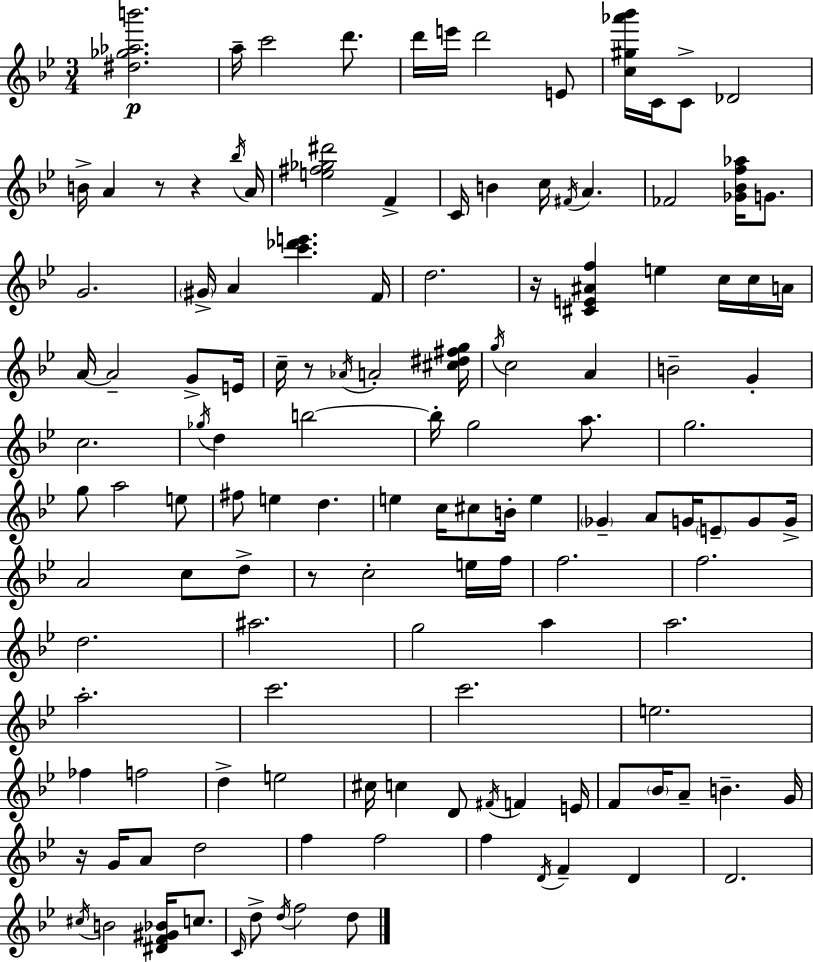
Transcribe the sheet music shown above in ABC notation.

X:1
T:
M:3/4
L:1/8
K:Gm
!p![^d_g_a=b']6 | !tenuto!a/2 c'4 d'3/2 | d'/2 =e'/2 d'4 =E | [c^g_a'b']/2 C/2 !accent!C _D4 |
!accent!=B/2 A2 z z2 {/_b/2} A/2 | [=e^f_g^d']4 !accent!=F2 | C/2 =B2 c/2 {/^F/2} A3 | _F4 [_GB=f_a]/2 =G3/2 |
G6 | !accent!^G/2 A2 [c'_d'=e']3 F/2 | d6 | z/2 [^C=E^Af]2 =e2 =c/2 =c/2 =A/2 |
A/2- !tenuto!A4 !accent!G =E/2 | !tenuto!c/2 z {/_A/2} .=A4 [^c^d^fg]/2 | {/g/2} c4 A2 | !tenuto!=B4 .G2 |
c6 | {/_g/2} d2 =b4- | .=b/2 g4 a3/2 | g6 |
g a4 =e | ^f =e2 d3 | =e2 c/2 ^c .=B/2 =e2 | !tenuto!_G2 A =G/2 !tenuto!=E =G !accent!=G/2 |
A4 c !accent!d | z .c4 =e/2 f/2 | f6 | f6 |
d6 | ^a6 | g4 a2 | a6 |
.a6 | c'6 | c'6 | =e6 |
_f2 =f4 | !accent!d2 =e4 | ^c/2 =c2 D {/^F/2} =F2 =E/2 | F B/2 !tenuto!A !tenuto!=B3 G/2 |
z/2 G/2 A d4 | f2 f4 | f2 {/D/2} !tenuto!F2 D2 | D6 |
{/^c/2} =B4 [^DF^G_B]/2 =c3/2 | {C/2} !accent!d {/d/2} f4 d |]